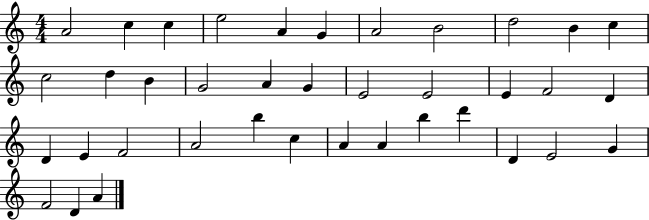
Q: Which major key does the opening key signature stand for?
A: C major